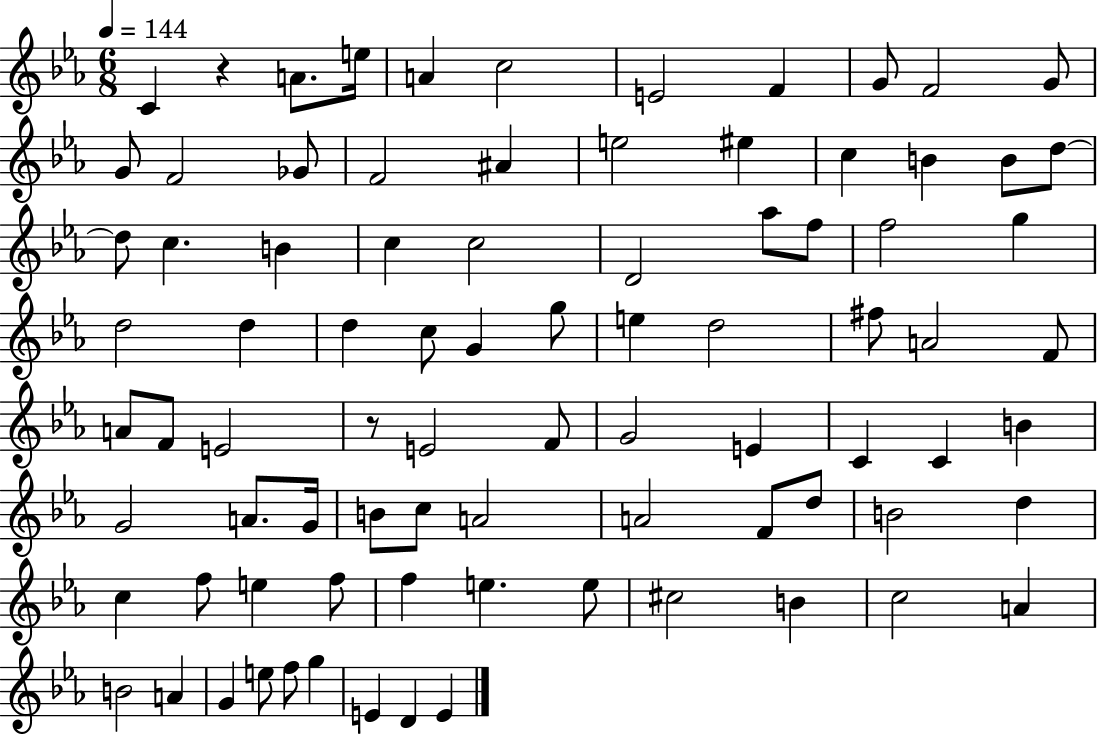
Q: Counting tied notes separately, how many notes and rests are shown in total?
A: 85